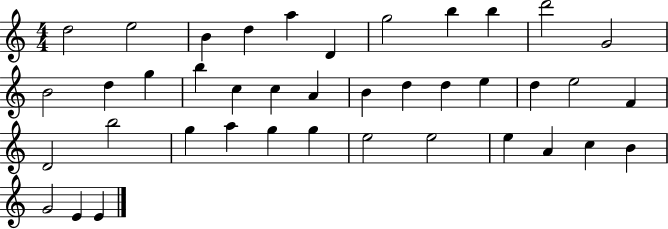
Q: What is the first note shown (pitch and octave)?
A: D5